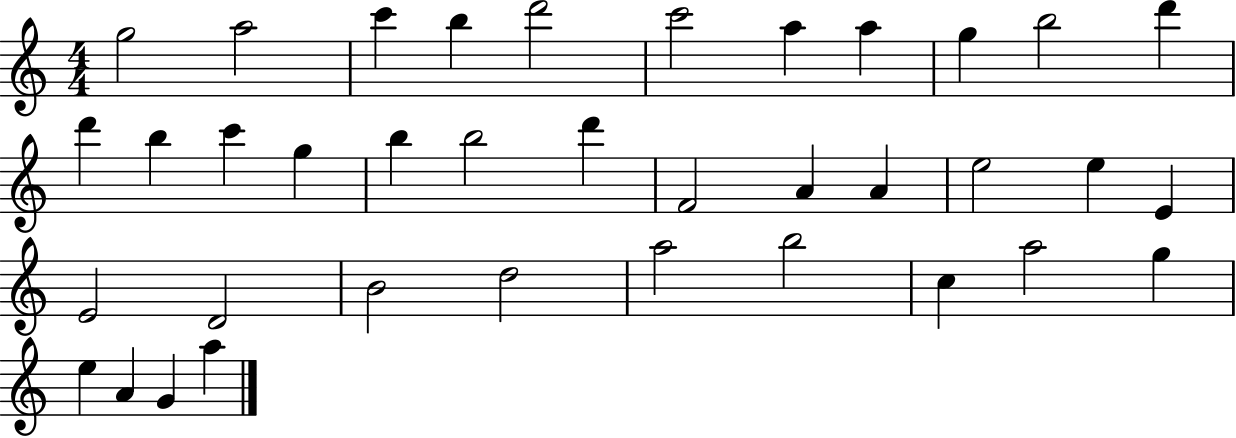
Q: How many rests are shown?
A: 0